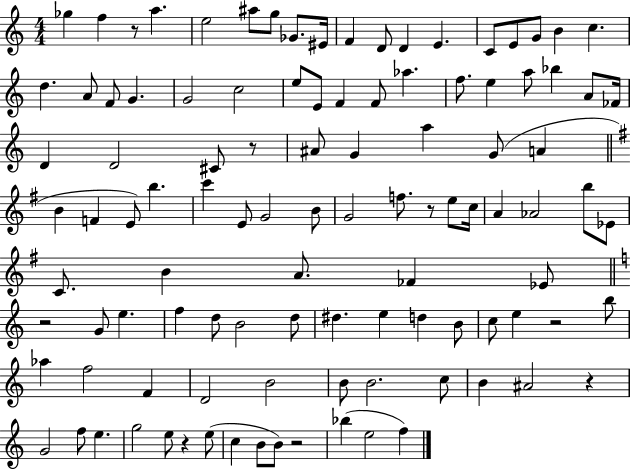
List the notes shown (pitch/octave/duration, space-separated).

Gb5/q F5/q R/e A5/q. E5/h A#5/e G5/e Gb4/e. E#4/s F4/q D4/e D4/q E4/q. C4/e E4/e G4/e B4/q C5/q. D5/q. A4/e F4/e G4/q. G4/h C5/h E5/e E4/e F4/q F4/e Ab5/q. F5/e. E5/q A5/e Bb5/q A4/e Fb4/s D4/q D4/h C#4/e R/e A#4/e G4/q A5/q G4/e A4/q B4/q F4/q E4/e B5/q. C6/q E4/e G4/h B4/e G4/h F5/e. R/e E5/e C5/s A4/q Ab4/h B5/e Eb4/e C4/e. B4/q A4/e. Fb4/q Eb4/e R/h G4/e E5/q. F5/q D5/e B4/h D5/e D#5/q. E5/q D5/q B4/e C5/e E5/q R/h B5/e Ab5/q F5/h F4/q D4/h B4/h B4/e B4/h. C5/e B4/q A#4/h R/q G4/h F5/e E5/q. G5/h E5/e R/q E5/e C5/q B4/e B4/e R/h Bb5/q E5/h F5/q